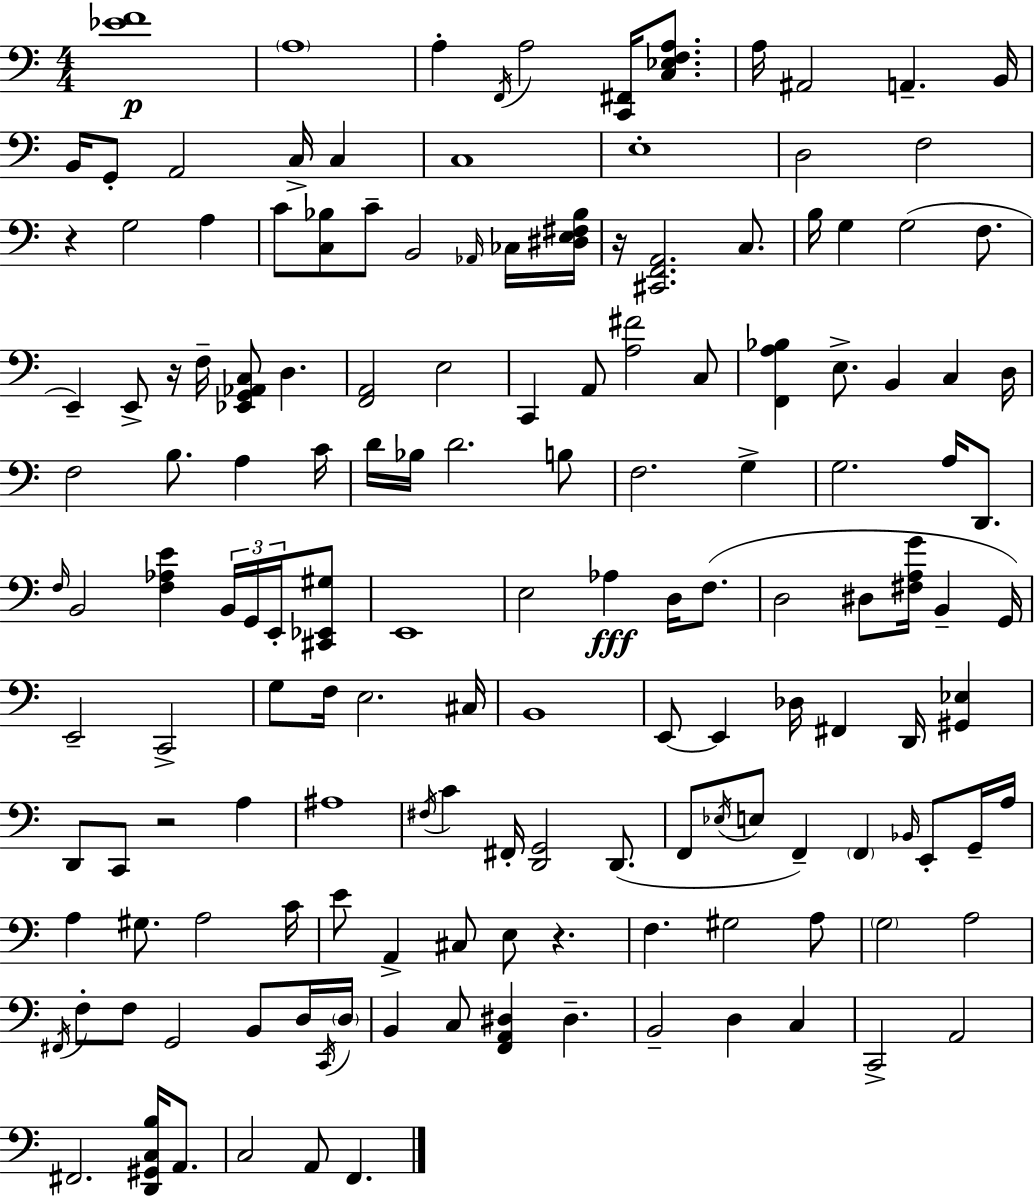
{
  \clef bass
  \numericTimeSignature
  \time 4/4
  \key c \major
  <ees' f'>1\p | \parenthesize a1 | a4-. \acciaccatura { f,16 } a2 <c, fis,>16 <c ees f a>8. | a16 ais,2 a,4.-- b,16 | \break b,16 g,8-. a,2 c16-> c4 | c1 | e1-. | d2 f2 | \break r4 g2 a4 | c'8 <c bes>8 c'8-- b,2 \grace { aes,16 } ces16 <dis e fis bes>16 | r16 <cis, f, a,>2. c8. | b16 g4 g2( f8. | \break e,4--) e,8-> r16 f16-- <ees, g, aes, c>8 d4. | <f, a,>2 e2 | c,4 a,8 <a fis'>2 c8 | <f, a bes>4 e8.-> b,4 c4 d16 | \break f2 b8. a4 c'16 | d'16 bes16 d'2. b8 | f2. g4-> | g2. a16 d,8. | \break \grace { f16 } b,2 <f aes e'>4 \tuplet 3/2 { b,16 g,16 e,16-. } <cis, ees, gis>8 | e,1 | e2 aes4\fff d16 f8.( | d2 dis8 <fis a g'>16 b,4-- g,16) | \break e,2-- c,2-> | g8 f16 e2. cis16 | b,1 | e,8~ e,4 des16 fis,4 d,16 <gis, ees>4 | \break d,8 c,8 r2 a4 | ais1 | \acciaccatura { fis16 } c'4 fis,16-. <d, g,>2 d,8.( | f,8 \acciaccatura { ees16 } e8 f,4--) \parenthesize f,4 \grace { bes,16 } e,8-. g,16-- a16 | \break a4 gis8. a2 c'16 | e'8 a,4-> cis8 e8 r4. | f4. gis2 a8 | \parenthesize g2 a2 | \break \acciaccatura { fis,16 } f8-. f8 g,2 b,8 d16 \acciaccatura { c,16 } \parenthesize d16 | b,4 c8 <f, a, dis>4 dis4.-- | b,2-- d4 c4 | c,2-> a,2 | \break fis,2. <d, gis, c b>16 a,8. | c2 a,8 f,4. | \bar "|."
}